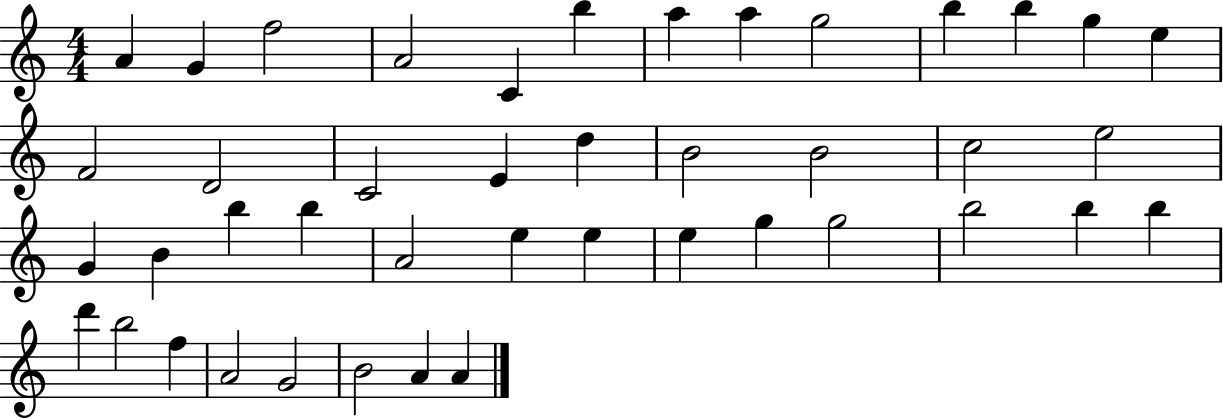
{
  \clef treble
  \numericTimeSignature
  \time 4/4
  \key c \major
  a'4 g'4 f''2 | a'2 c'4 b''4 | a''4 a''4 g''2 | b''4 b''4 g''4 e''4 | \break f'2 d'2 | c'2 e'4 d''4 | b'2 b'2 | c''2 e''2 | \break g'4 b'4 b''4 b''4 | a'2 e''4 e''4 | e''4 g''4 g''2 | b''2 b''4 b''4 | \break d'''4 b''2 f''4 | a'2 g'2 | b'2 a'4 a'4 | \bar "|."
}